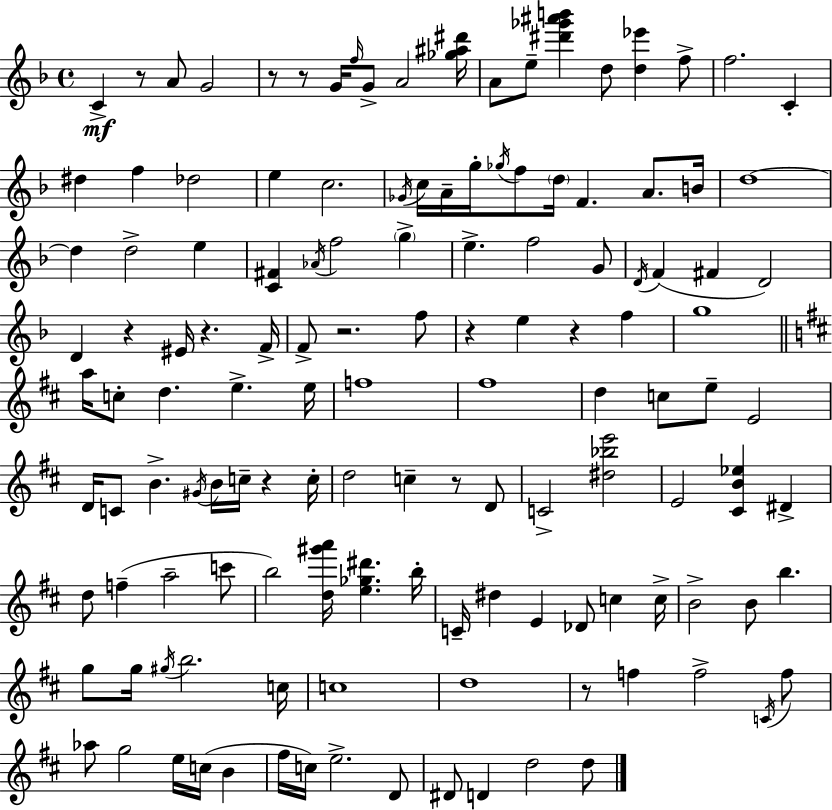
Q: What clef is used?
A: treble